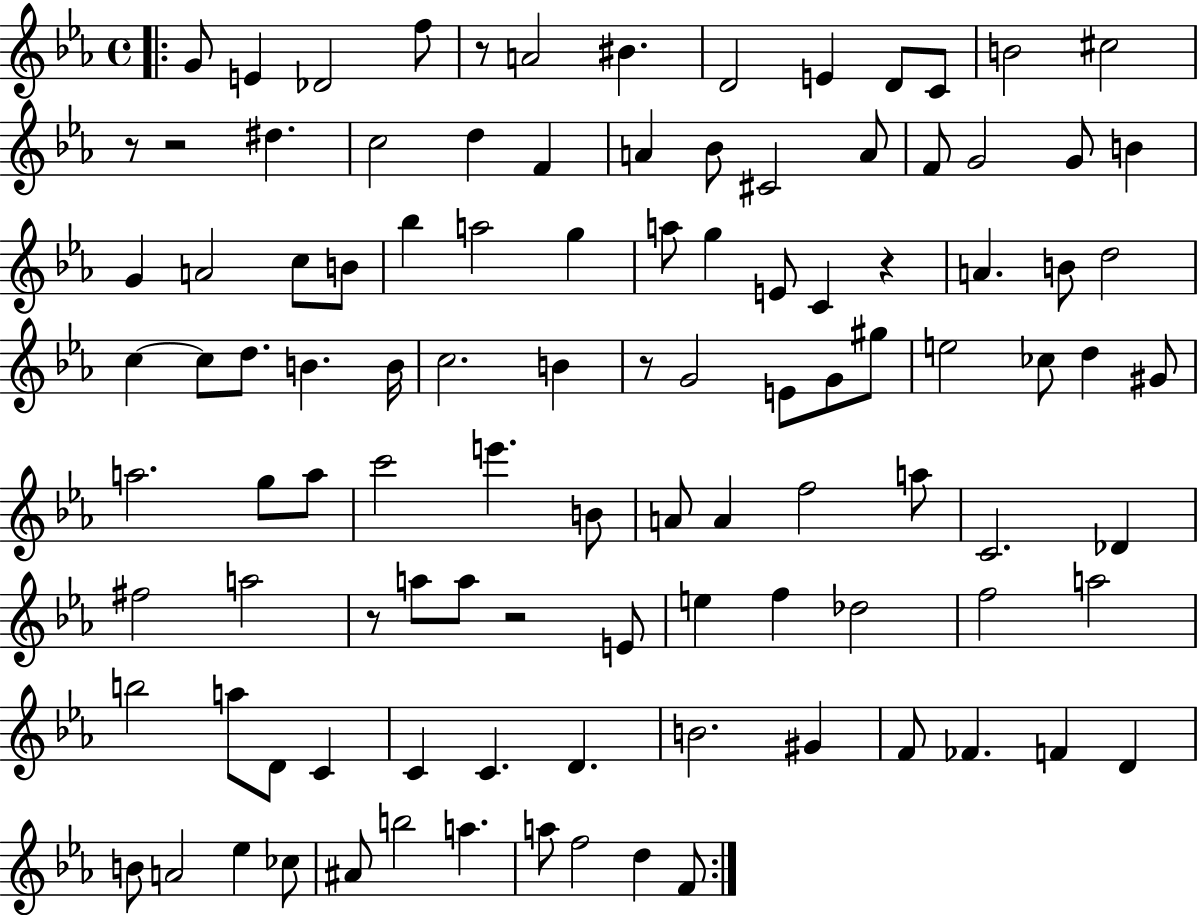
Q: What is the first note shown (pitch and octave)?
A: G4